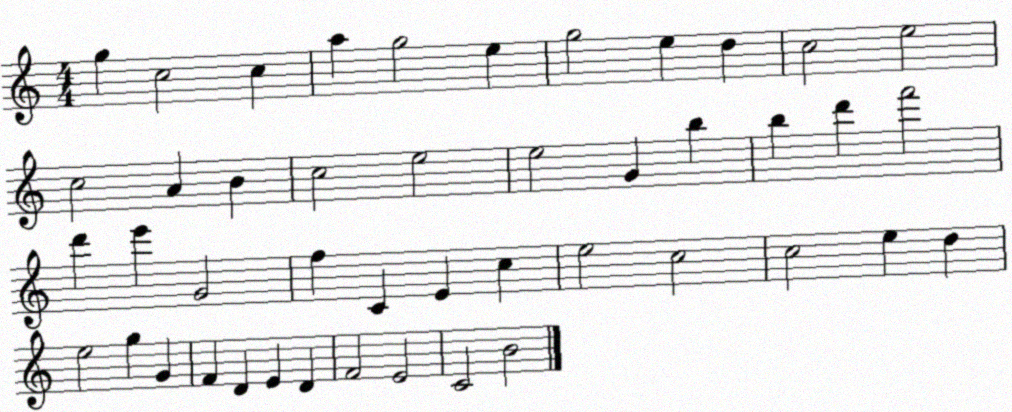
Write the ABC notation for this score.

X:1
T:
M:4/4
L:1/8
K:C
g2 c4 c2 | a2 g4 e2 | g4 e2 d2 | c4 e4 |
c4 A2 B2 | c4 e4 | e4 G2 b2 | b2 d'2 f'4 |
d'2 e'2 G4 | f2 C2 E2 c2 | e4 c4 | c4 e2 d2 |
e4 g2 G2 | F2 D2 E2 D2 | F4 E4 | C4 B4 |]